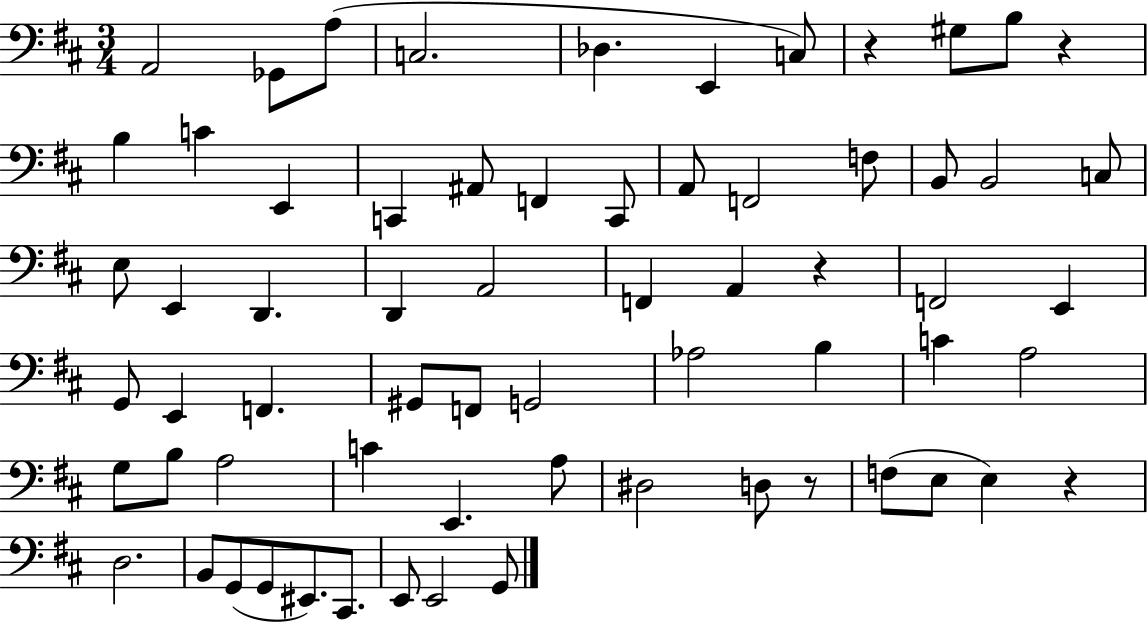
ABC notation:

X:1
T:
M:3/4
L:1/8
K:D clef=bass
A,,4 _G,, (A, | =C,6 | _D,3 E,,2 =C,) | z2 ^G, B, z2 |
B,2 =C2 E,,2 | =C,,2 ^A,, =F,,2 =C,, | A,, =F,,4 =F, | B,, B,,4 =C, |
E, E,,2 D,,3 | D,,2 A,,4 | =F,,2 A,,2 z2 | =F,,4 E,,2 |
G,, E,,2 =F,,3 | ^G,, =F,, =G,,4 | _A,4 B,2 | =C2 A,4 |
G, B, A,4 | =C2 E,,3 A, | ^D,4 =D, z | (=F, E, E,2) z2 |
D,6 | B,, (G,, G,, ^E,,3/2) C,,3/2 | E,, E,,4 G,, |]